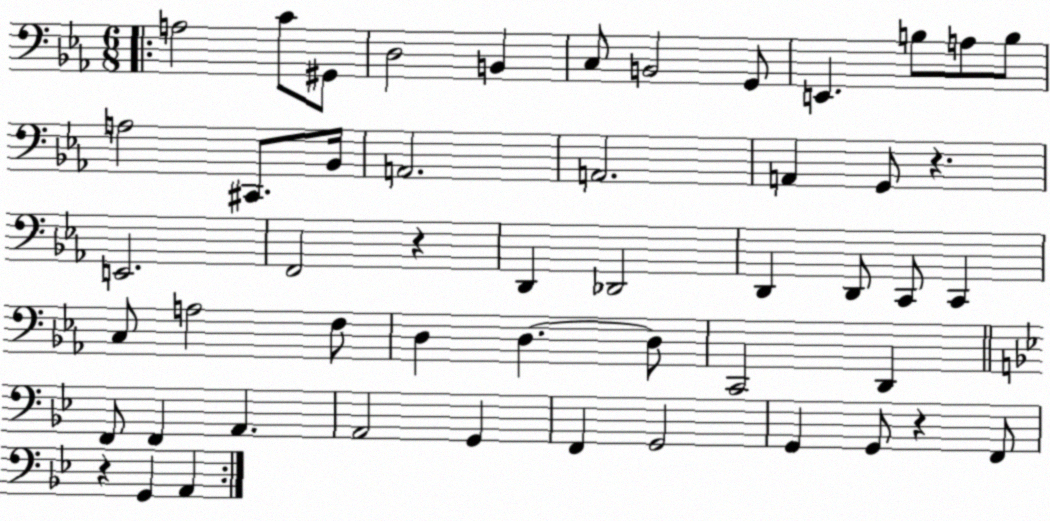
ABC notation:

X:1
T:
M:6/8
L:1/8
K:Eb clef=bass
|: =A,4 C ^G,, | D,4 =B,,2 | C, =B,,4 G,, | =E,,3 =B, =A, =B, |
=A,4 ^C,,3/2 B,,/2 | =A,,6 | =A,,6 | =A,,2 G,, z3 |
=E,,6 | F,,4 z2 | D,,2 _D,,4 | D,,2 D,, C,, C,,2 |
C, =A,4 F, | D,2 D,3- D, | C,,4 D,,2 ||
K:Bb clef=bass
F,, F,,2 A,,3 | A,,4 G,,2 | F,,2 G,,4 | G,,2 G,, z2 F,, |
z2 G,,2 A,,2 :|